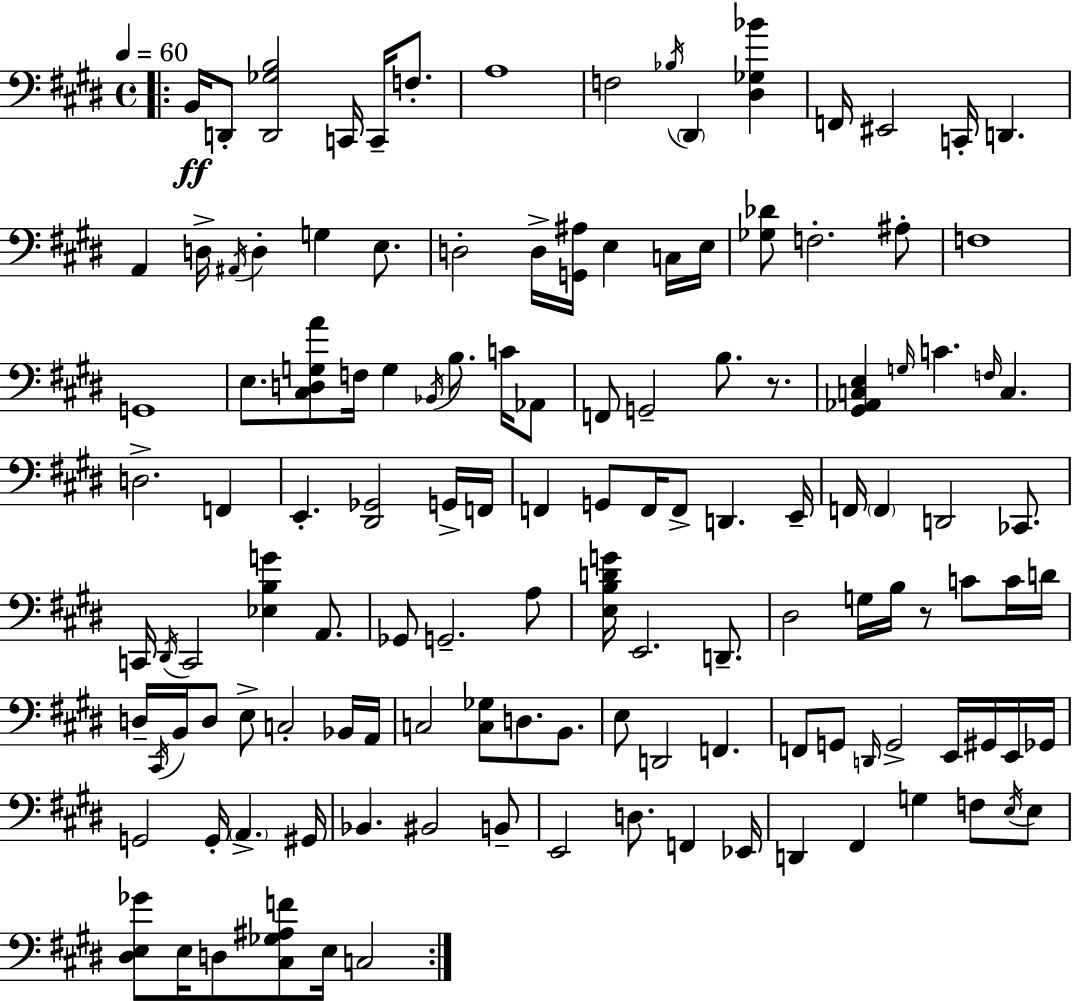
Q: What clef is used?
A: bass